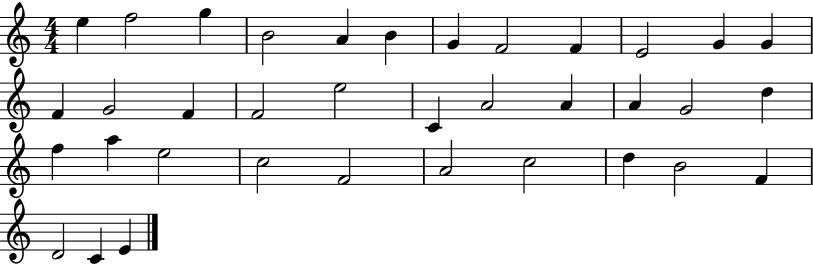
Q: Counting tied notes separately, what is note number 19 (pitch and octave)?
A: A4